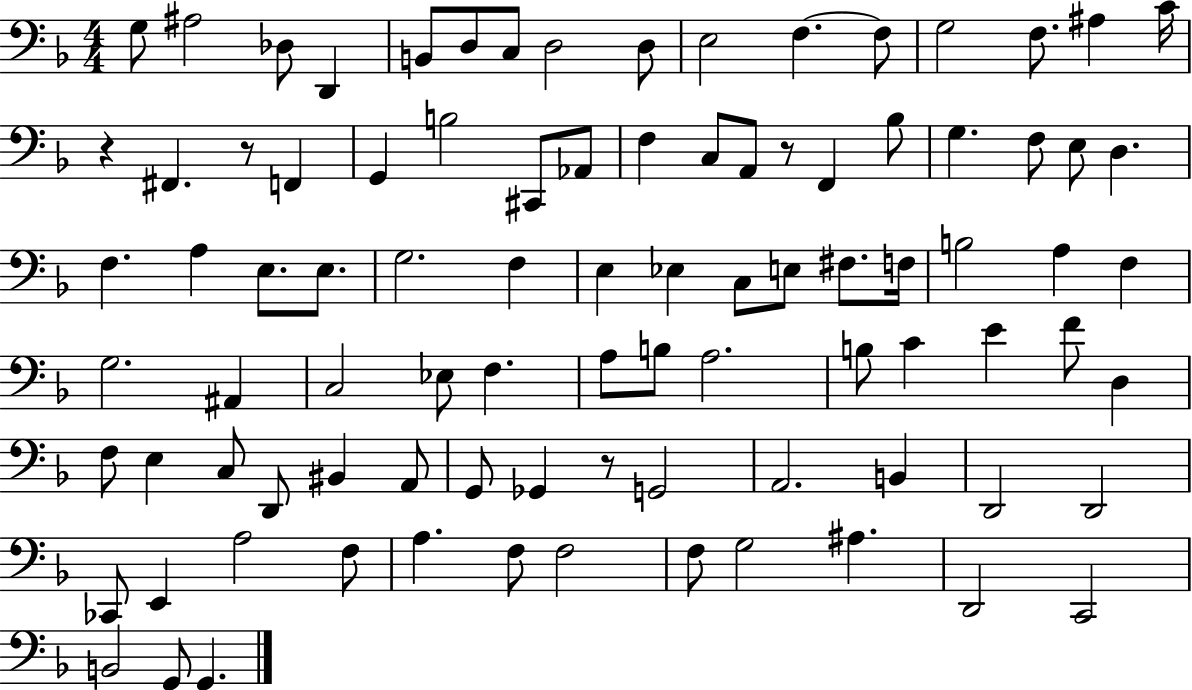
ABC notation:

X:1
T:
M:4/4
L:1/8
K:F clef=bass
G, ^A,4 _D, =D,,2 | =B,, D, C, D,4 D, | E,4 F,3- F, | G,4 F,3/2 ^A,2 C/2 |
z2 ^F,,3 z =F,,2 | G,,2 =B,4 ^C,, _A,, | F,2 C, A,, z F,,2 B, | G,3 F, E, D,3 |
F,3 A,2 E,3/2 E,3/2 | G,6 F,2 | E,2 _E,2 C, =E, ^F,3/2 =F,/2 | =B,4 A,2 F,2 |
G,6 ^A,,2 | C,4 _E, F,3 | A, =B, A,6 | =B, C2 E2 F D,2 |
F, E,2 C, D,, ^B,,2 A,, | G,, _G,,2 z =G,,4 | A,,6 =B,,2 | D,,4 D,,4 |
_C,, E,,2 A,4 F, | A,3 F, F,4 | F, G,4 ^A,3 | D,,4 C,,4 |
=B,,4 G,, G,,3 |]